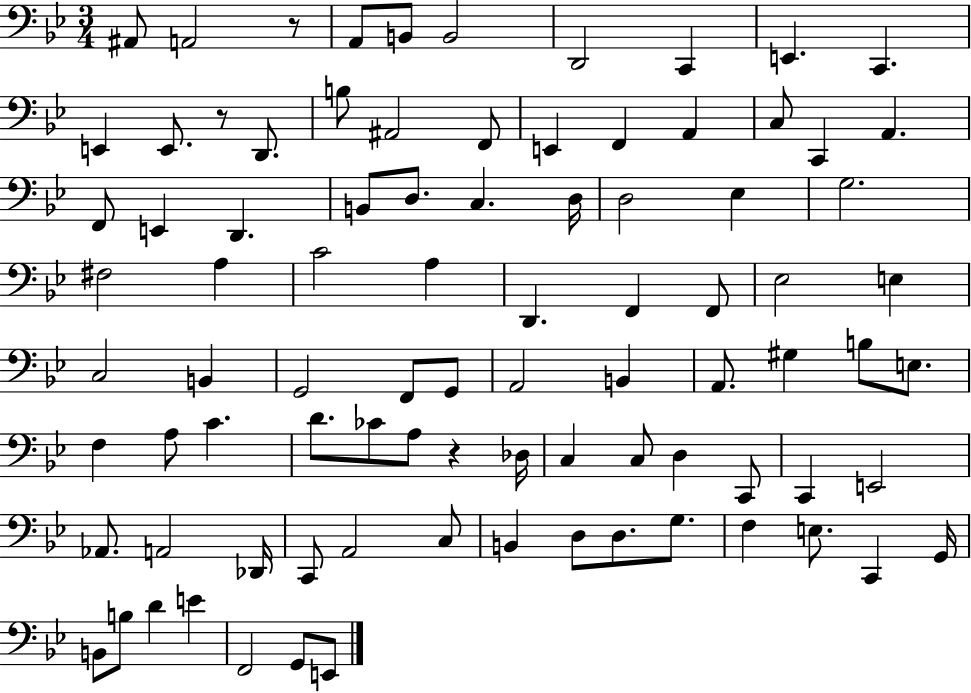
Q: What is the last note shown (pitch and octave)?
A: E2